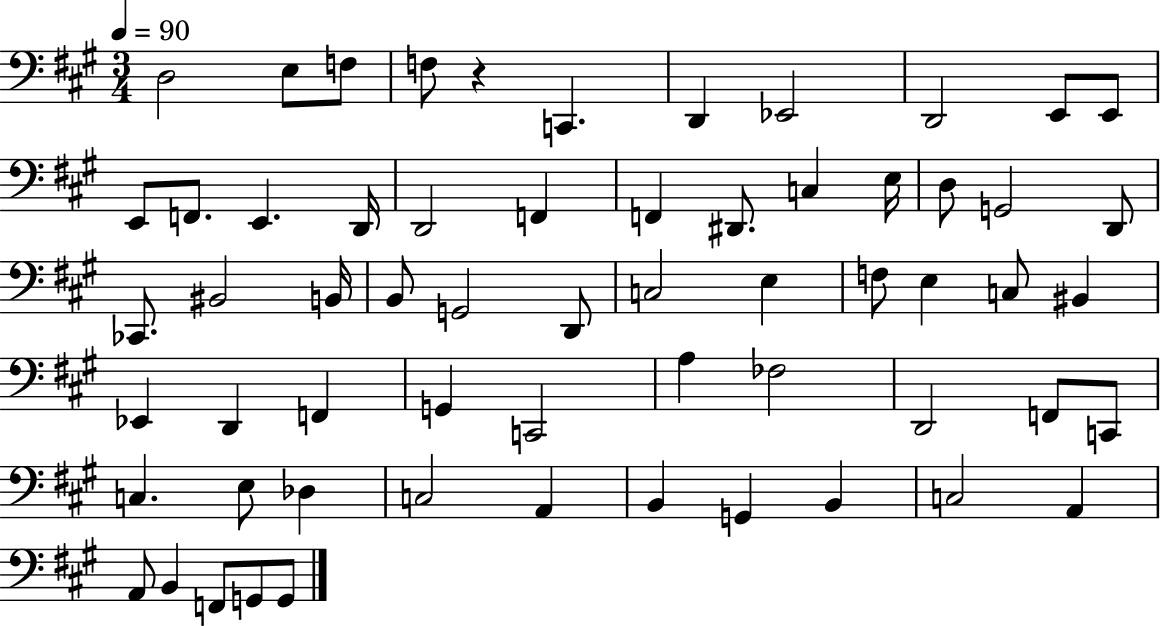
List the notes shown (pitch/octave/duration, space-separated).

D3/h E3/e F3/e F3/e R/q C2/q. D2/q Eb2/h D2/h E2/e E2/e E2/e F2/e. E2/q. D2/s D2/h F2/q F2/q D#2/e. C3/q E3/s D3/e G2/h D2/e Cb2/e. B#2/h B2/s B2/e G2/h D2/e C3/h E3/q F3/e E3/q C3/e B#2/q Eb2/q D2/q F2/q G2/q C2/h A3/q Fb3/h D2/h F2/e C2/e C3/q. E3/e Db3/q C3/h A2/q B2/q G2/q B2/q C3/h A2/q A2/e B2/q F2/e G2/e G2/e